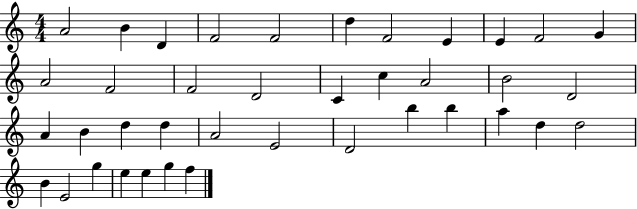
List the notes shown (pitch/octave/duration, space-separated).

A4/h B4/q D4/q F4/h F4/h D5/q F4/h E4/q E4/q F4/h G4/q A4/h F4/h F4/h D4/h C4/q C5/q A4/h B4/h D4/h A4/q B4/q D5/q D5/q A4/h E4/h D4/h B5/q B5/q A5/q D5/q D5/h B4/q E4/h G5/q E5/q E5/q G5/q F5/q